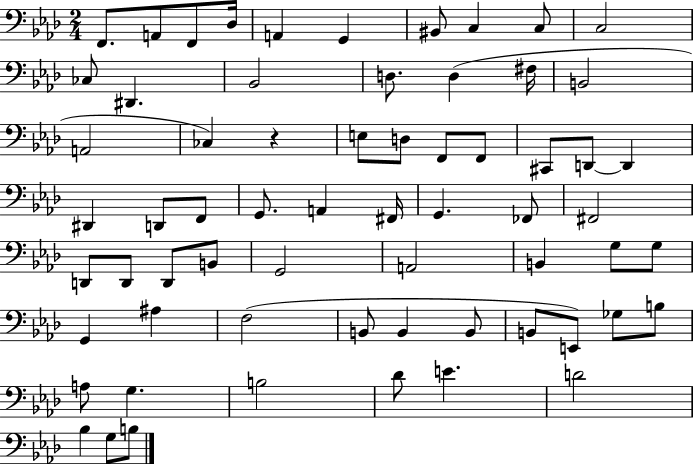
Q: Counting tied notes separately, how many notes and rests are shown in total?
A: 64